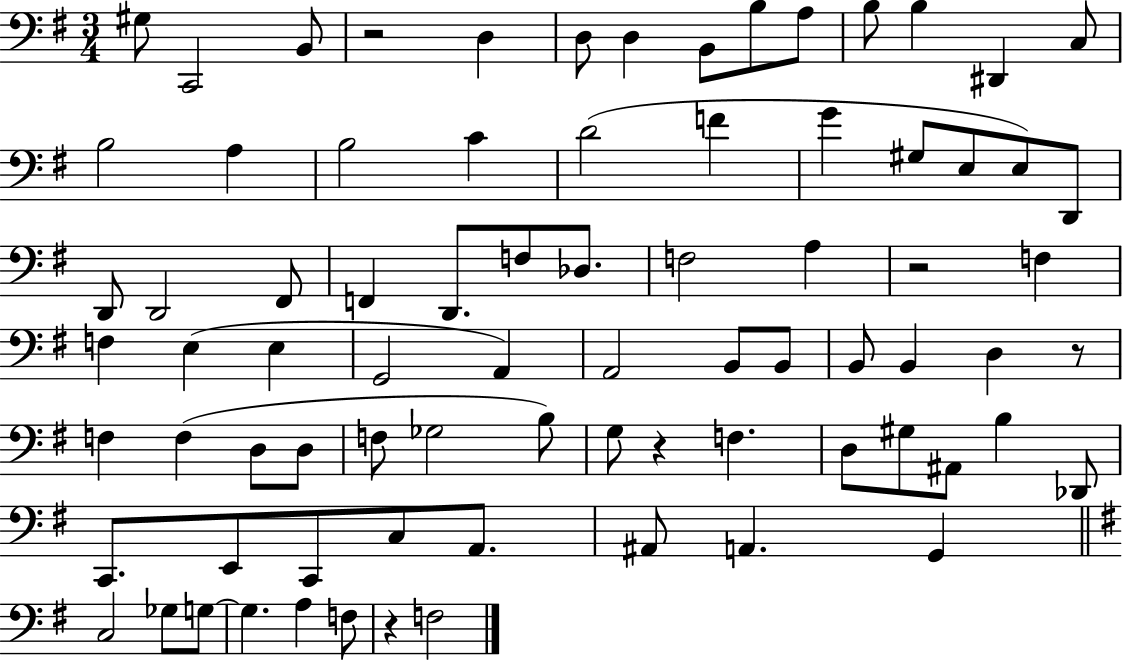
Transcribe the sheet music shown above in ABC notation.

X:1
T:
M:3/4
L:1/8
K:G clef=bass
^G, C,,4 B,, | z4 D,2 | D, D,2 B,, B, A, | B, B,2 ^D,,2 C, |
B,4 A,2 | B,4 C2 | (D4 =F2 | G2 ^G, E, E,) D,, |
D,, D,,4 F,, | =F,,2 D,,3/2 =F, _D,3/2 | =F,4 A,2 | z4 =F,2 |
=F,2 (E,2 E,2 | G,,4 A,,2) | A,,4 B,, B,, | B,, B,,2 D,2 z |
=F,2 (=F,2 D, D, | =F, _G,4 B,) | G, z2 =F,3 | D, ^G, ^A,, B,2 _D,, |
C,,3/2 E,, C,, C, A,,3/2 | ^A,, =A,,3 G,,2 ||
K:Em clef=bass
C,4 _G, =G,- | G,3 A,2 =F, | z2 =F,4 |]